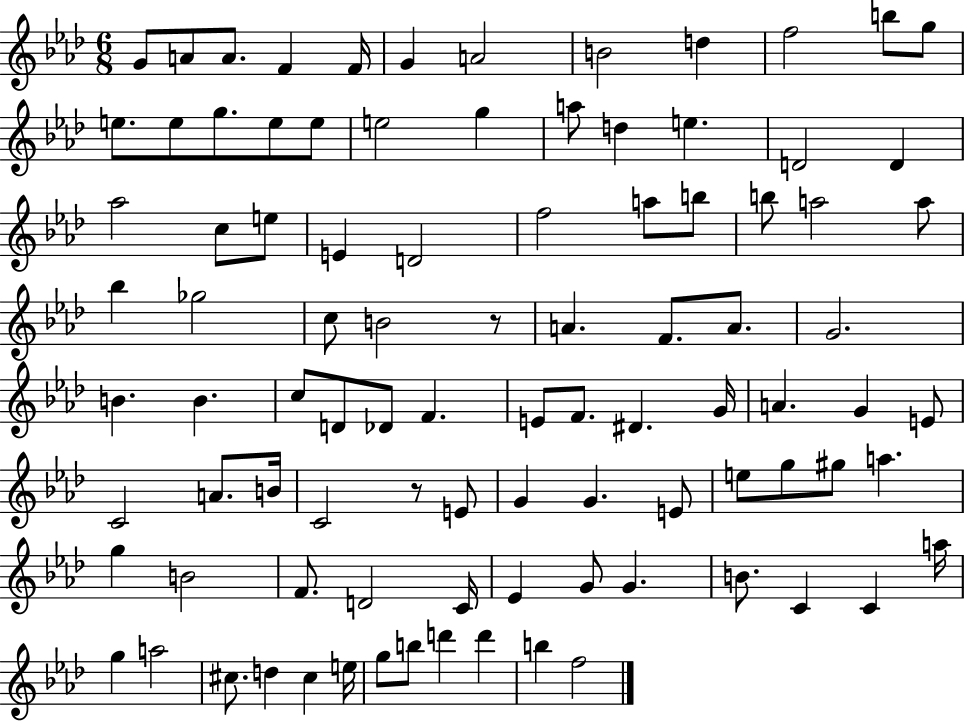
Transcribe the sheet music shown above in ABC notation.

X:1
T:
M:6/8
L:1/8
K:Ab
G =A =A3/2 F2 F/2 | G2 =A4 | =B4 =d2 | f4 =b g |
=e3/2 =e g3/2 =e =e | =e4 g2 | =a =d2 =e3 | =D4 =D2 |
a4 c =e | =E2 =D4 | f4 =a =b | =b =a4 =a |
b2 _g4 | c =B4 z | =A3 F3/2 =A3/2 | G6 |
=B3 =B3 | c =D _D F3 | =E F3/2 ^D3 G/2 | =A3 G2 =E |
C4 =A3/2 =B/2 | C4 z =E | G2 G3 =E | =e g ^g =a3 |
g2 =B4 | F3/2 =D4 C/2 | E2 G G3 | =B3/2 C2 C2 =a/2 |
g2 =a4 | ^c3/2 =d2 ^c2 =e/2 | g =b =d'2 =d'2 | =b2 f4 |]